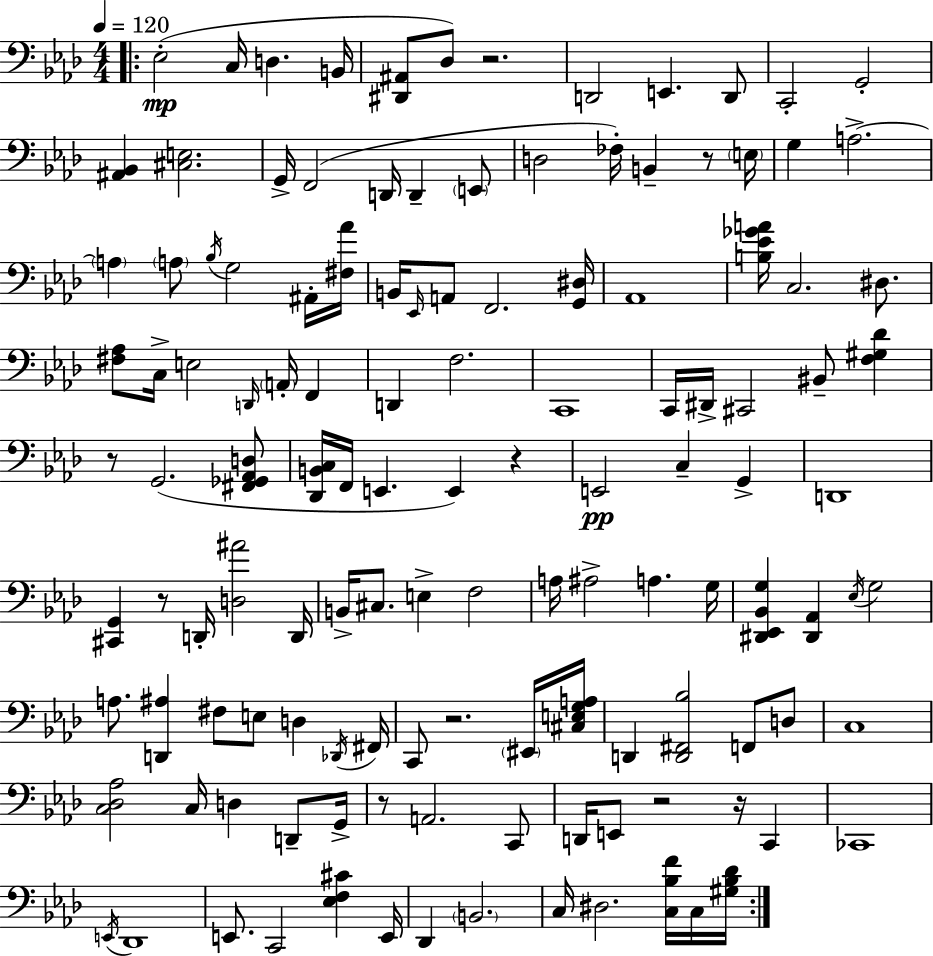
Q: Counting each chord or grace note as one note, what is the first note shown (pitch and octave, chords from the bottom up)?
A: Eb3